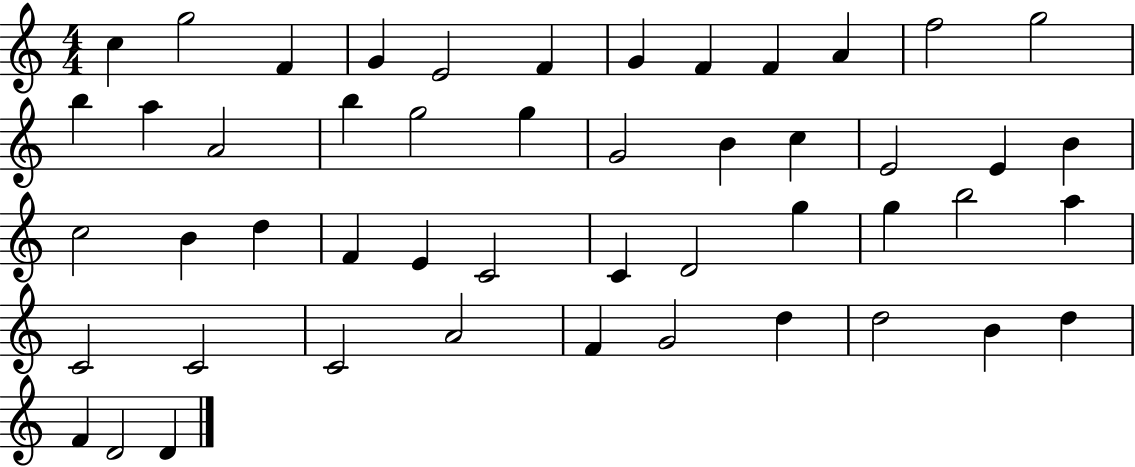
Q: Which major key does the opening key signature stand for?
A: C major